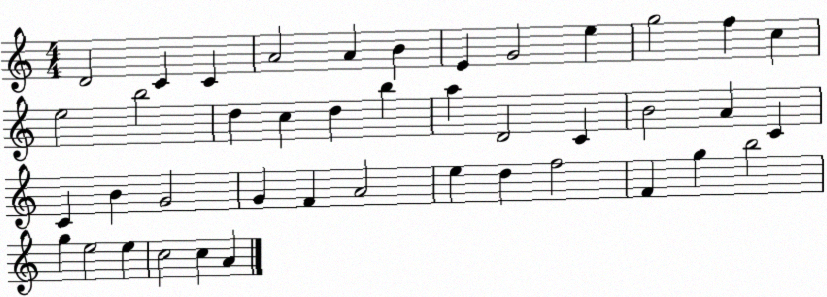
X:1
T:
M:4/4
L:1/8
K:C
D4 C2 C2 | A4 A2 B2 | E2 G4 e2 | g4 f2 c2 |
e4 b4 | d2 c2 d2 b2 | a2 D4 C2 | B4 A2 C2 |
C2 B2 G4 | G2 F2 A4 | e2 d2 f4 | F2 g2 b4 |
g2 e4 e2 | c4 c2 A2 |]